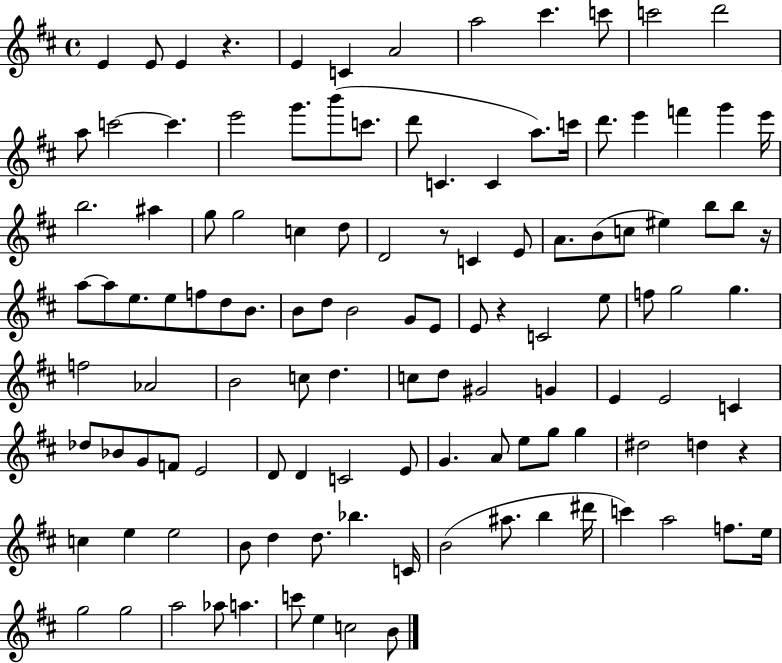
{
  \clef treble
  \time 4/4
  \defaultTimeSignature
  \key d \major
  e'4 e'8 e'4 r4. | e'4 c'4 a'2 | a''2 cis'''4. c'''8 | c'''2 d'''2 | \break a''8 c'''2~ c'''4. | e'''2 g'''8. b'''8( c'''8. | d'''8 c'4. c'4 a''8.) c'''16 | d'''8. e'''4 f'''4 g'''4 e'''16 | \break b''2. ais''4 | g''8 g''2 c''4 d''8 | d'2 r8 c'4 e'8 | a'8. b'8( c''8 eis''4) b''8 b''8 r16 | \break a''8~ a''8 e''8. e''8 f''8 d''8 b'8. | b'8 d''8 b'2 g'8 e'8 | e'8 r4 c'2 e''8 | f''8 g''2 g''4. | \break f''2 aes'2 | b'2 c''8 d''4. | c''8 d''8 gis'2 g'4 | e'4 e'2 c'4 | \break des''8 bes'8 g'8 f'8 e'2 | d'8 d'4 c'2 e'8 | g'4. a'8 e''8 g''8 g''4 | dis''2 d''4 r4 | \break c''4 e''4 e''2 | b'8 d''4 d''8. bes''4. c'16 | b'2( ais''8. b''4 dis'''16 | c'''4) a''2 f''8. e''16 | \break g''2 g''2 | a''2 aes''8 a''4. | c'''8 e''4 c''2 b'8 | \bar "|."
}